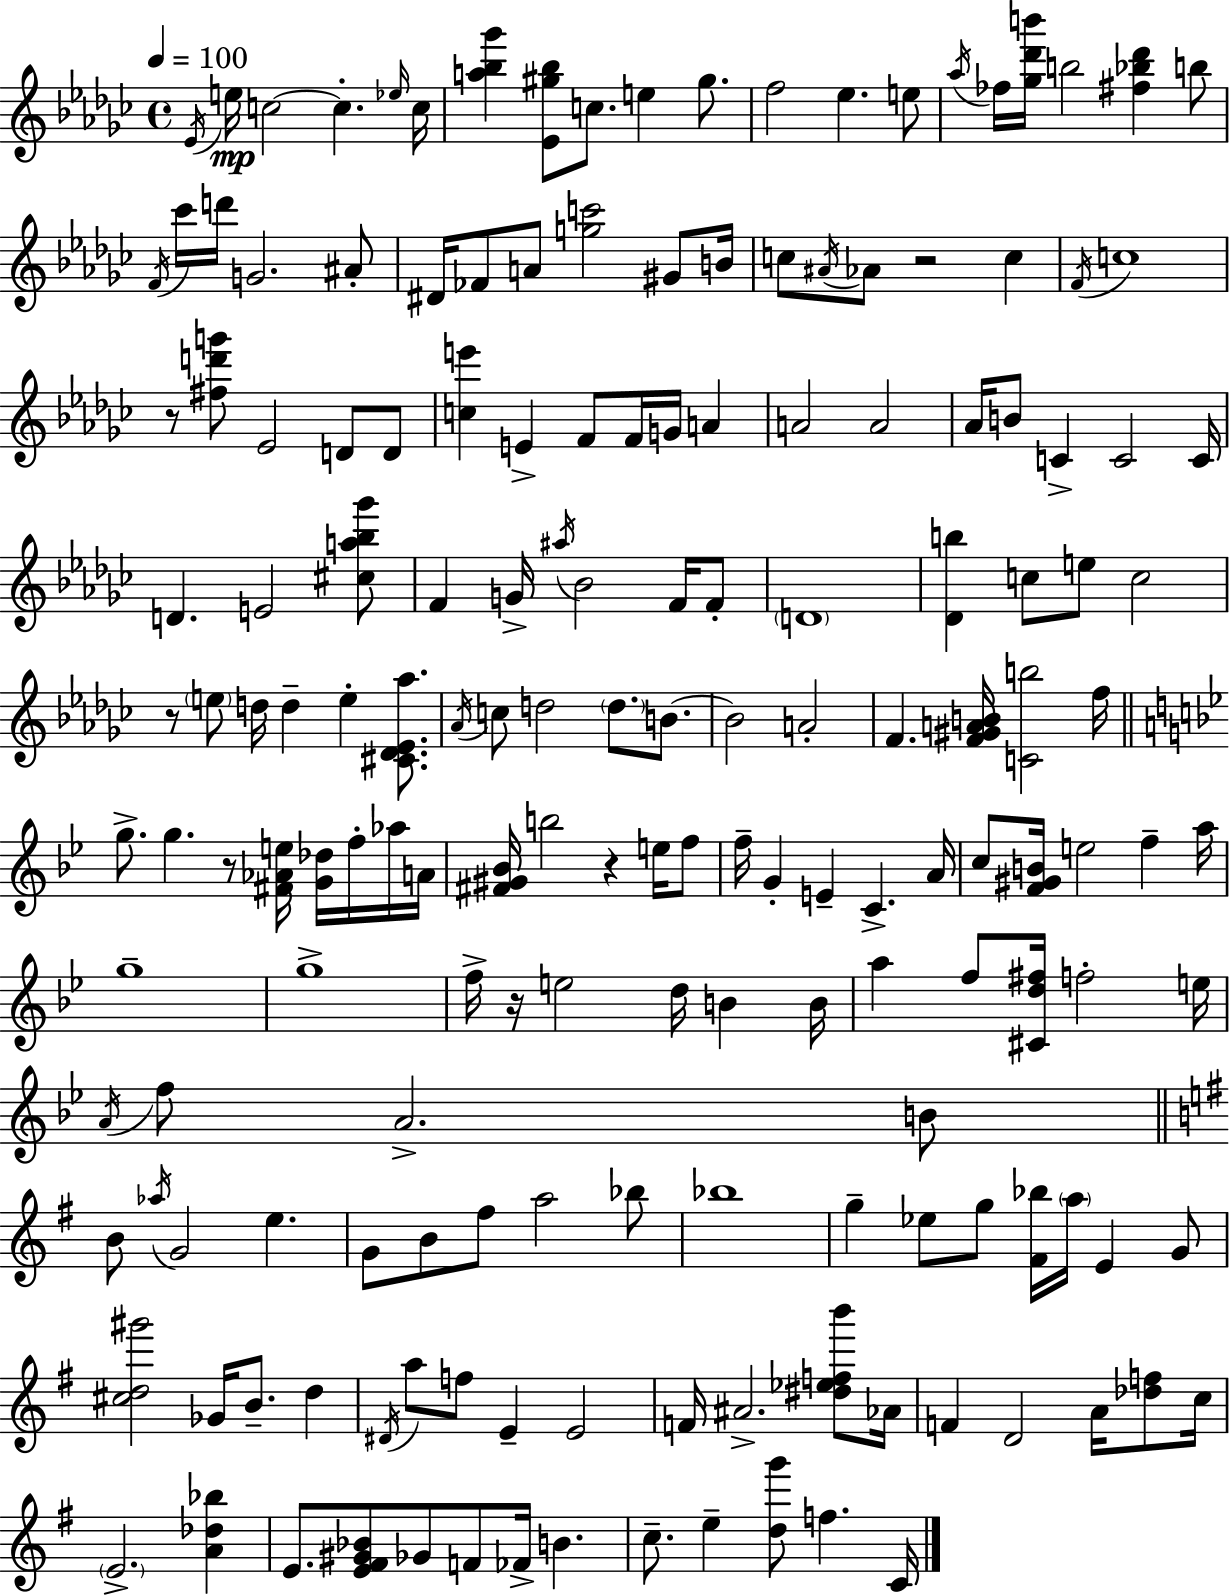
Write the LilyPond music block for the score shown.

{
  \clef treble
  \time 4/4
  \defaultTimeSignature
  \key ees \minor
  \tempo 4 = 100
  \acciaccatura { ees'16 }\mp e''16 c''2~ c''4.-. \grace { ees''16 } c''16 | <a'' bes'' ges'''>4 <ees' gis'' bes''>8 c''8. e''4 gis''8. | f''2 ees''4. e''8 | \acciaccatura { aes''16 } fes''16 <ges'' des''' b'''>16 b''2 <fis'' bes'' des'''>4 b''8 | \break \acciaccatura { f'16 } ces'''16 d'''16 g'2. ais'8-. | dis'16 fes'8 a'8 <g'' c'''>2 gis'8 b'16 | c''8 \acciaccatura { ais'16 } aes'8 r2 c''4 | \acciaccatura { f'16 } c''1 | \break r8 <fis'' d''' g'''>8 ees'2 d'8 d'8 | <c'' e'''>4 e'4-> f'8 f'16 g'16 a'4 | a'2 a'2 | aes'16 b'8 c'4-> c'2 c'16 | \break d'4. e'2 <cis'' a'' bes'' ges'''>8 | f'4 g'16-> \acciaccatura { ais''16 } bes'2 f'16 f'8-. | \parenthesize d'1 | <des' b''>4 c''8 e''8 c''2 | \break r8 \parenthesize e''8 d''16 d''4-- e''4-. <cis' des' ees' aes''>8. | \acciaccatura { aes'16 } c''8 d''2 \parenthesize d''8. b'8.~ | b'2 a'2-. | f'4. <f' gis' a' b'>16 <c' b''>2 f''16 | \break \bar "||" \break \key bes \major g''8.-> g''4. r8 <fis' aes' e''>16 <g' des''>16 f''16-. aes''16 a'16 | <fis' gis' bes'>16 b''2 r4 e''16 f''8 | f''16-- g'4-. e'4-- c'4.-> a'16 | c''8 <f' gis' b'>16 e''2 f''4-- a''16 | \break g''1-- | g''1-> | f''16-> r16 e''2 d''16 b'4 b'16 | a''4 f''8 <cis' d'' fis''>16 f''2-. e''16 | \break \acciaccatura { a'16 } f''8 a'2.-> b'8 | \bar "||" \break \key g \major b'8 \acciaccatura { aes''16 } g'2 e''4. | g'8 b'8 fis''8 a''2 bes''8 | bes''1 | g''4-- ees''8 g''8 <fis' bes''>16 \parenthesize a''16 e'4 g'8 | \break <cis'' d'' gis'''>2 ges'16 b'8.-- d''4 | \acciaccatura { dis'16 } a''8 f''8 e'4-- e'2 | f'16 ais'2.-> <dis'' ees'' f'' b'''>8 aes'16 | f'4 d'2 a'16 <des'' f''>8 c''16 | \break \parenthesize e'2.-> <a' des'' bes''>4 | e'8. <e' fis' gis' bes'>8 ges'8 f'8 fes'16-> b'4. | c''8.-- e''4-- <d'' g'''>8 f''4. c'16 | \bar "|."
}